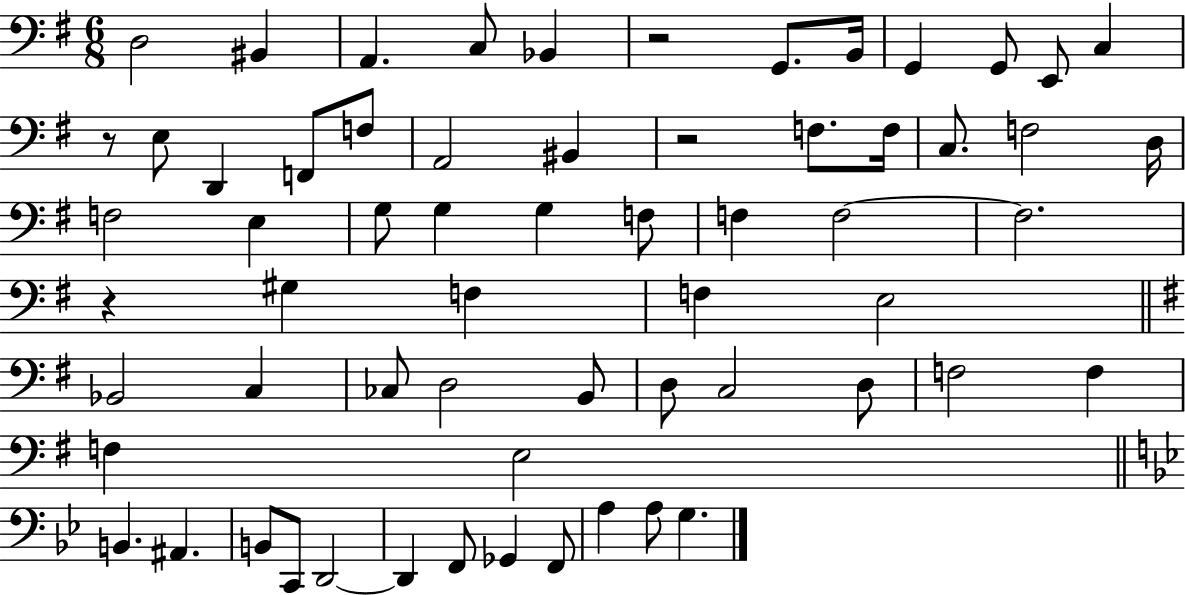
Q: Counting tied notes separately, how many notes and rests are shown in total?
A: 63